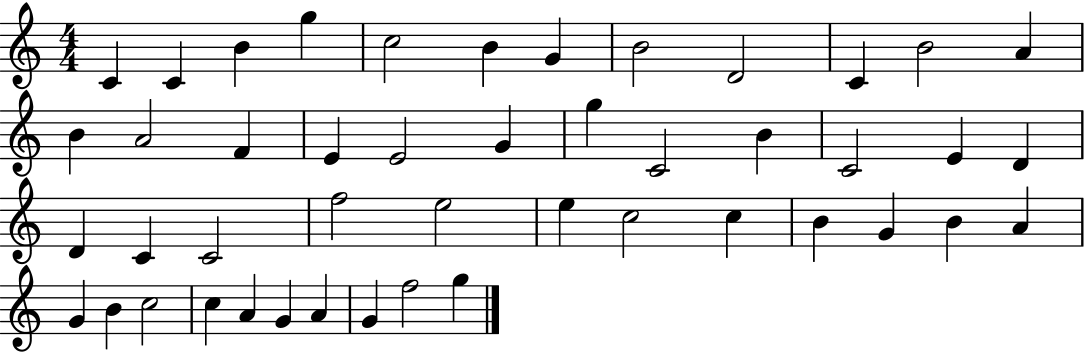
X:1
T:
M:4/4
L:1/8
K:C
C2 C2 B2 g2 | c4 B2 G2 | B4 D4 | C2 B4 A2 |
B2 A4 F2 | E2 E4 G2 | g2 C4 B2 | C4 E2 D2 |
D2 C2 C4 | f4 e4 | e2 c4 c2 | B2 G2 B2 A2 |
G2 B2 c4 | c2 A2 G2 A2 | G2 f4 g2 |]